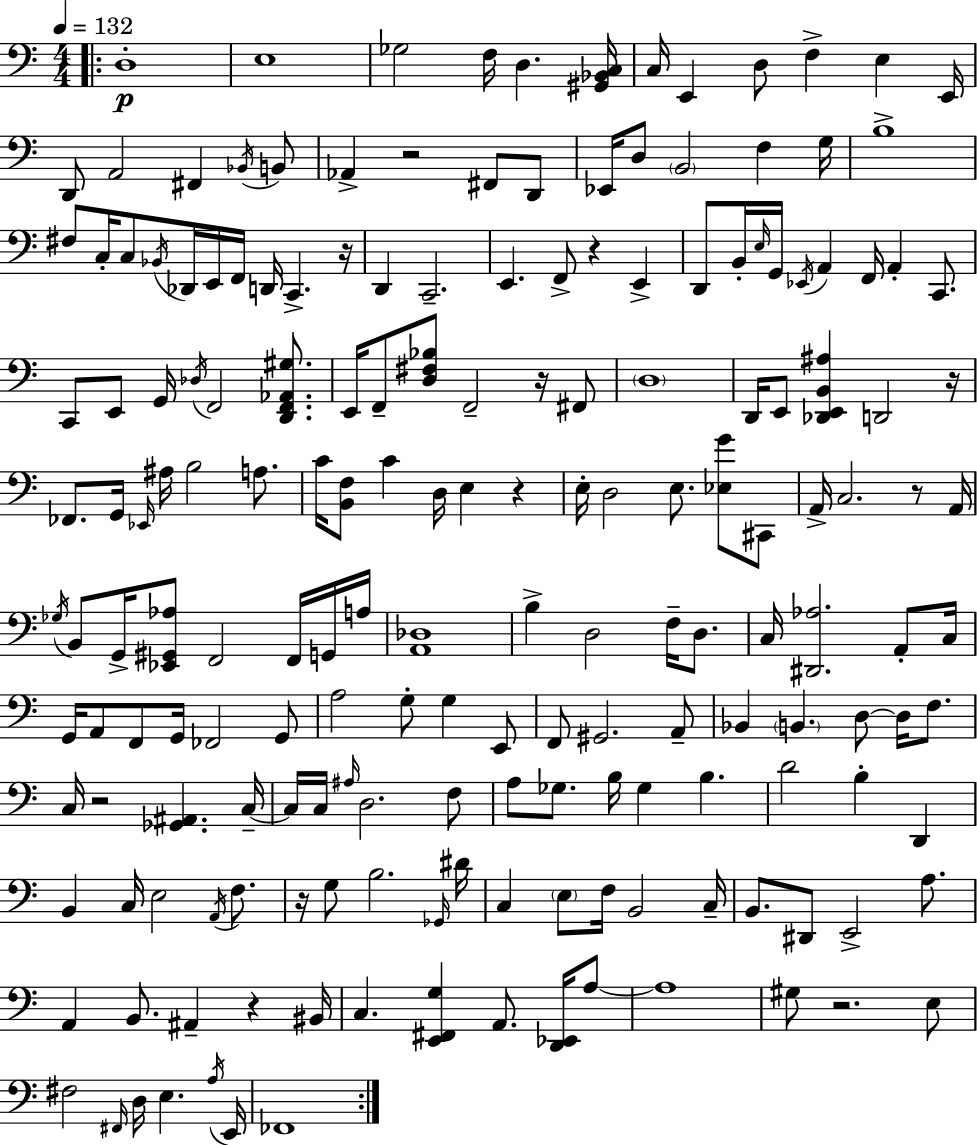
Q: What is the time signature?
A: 4/4